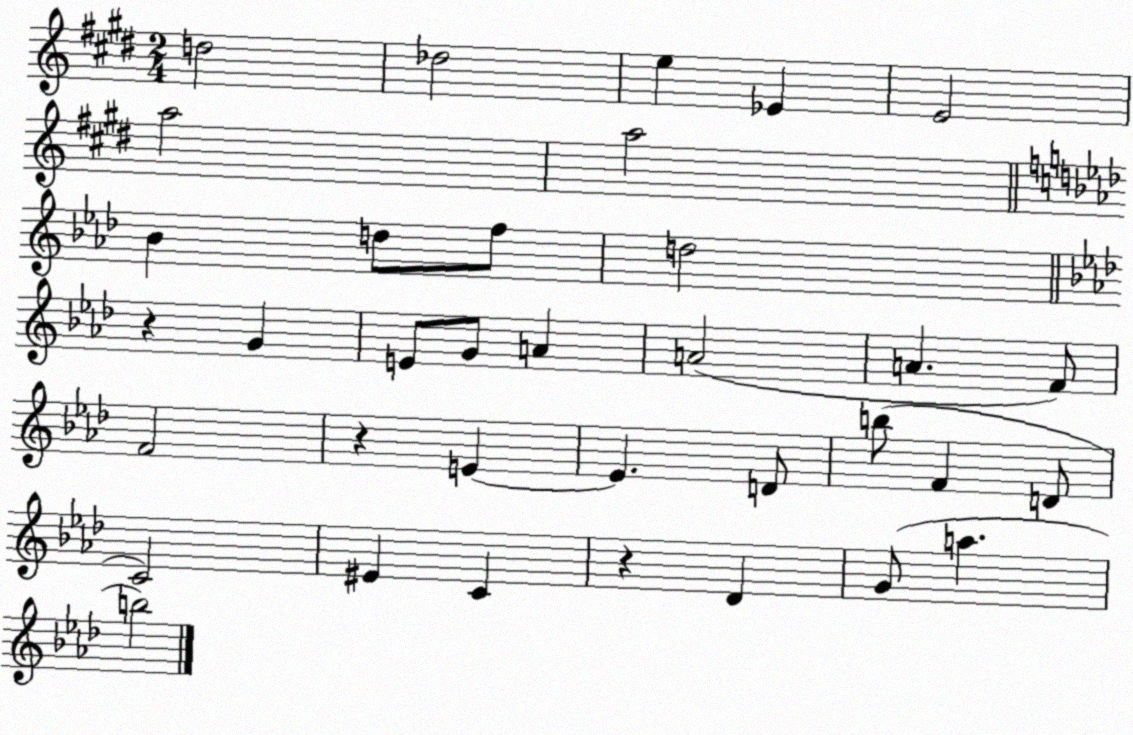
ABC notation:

X:1
T:
M:2/4
L:1/8
K:E
=d4 | _d4 | e2 _E2 | E4 |
a4 | a4 ||
K:Fm
B2 =d f | =d4 ||
K:Fm
z2 G2 | =E G =A2 | (=A4 | =A3 F) |
F4 | z2 =E2- | =E3 =D | (=b F2 =D |
C4) | ^E2 C2 | z2 D2 | (G =a3 |
=b4) |]